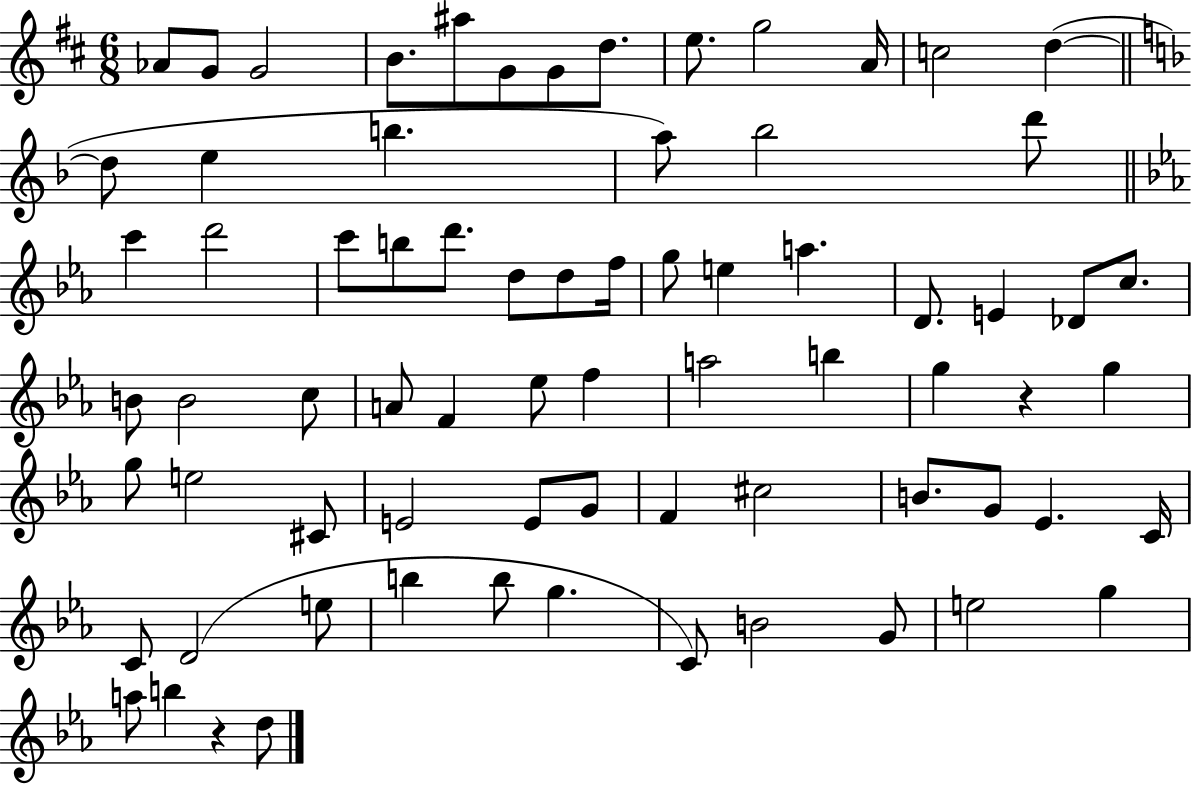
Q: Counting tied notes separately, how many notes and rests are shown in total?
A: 73